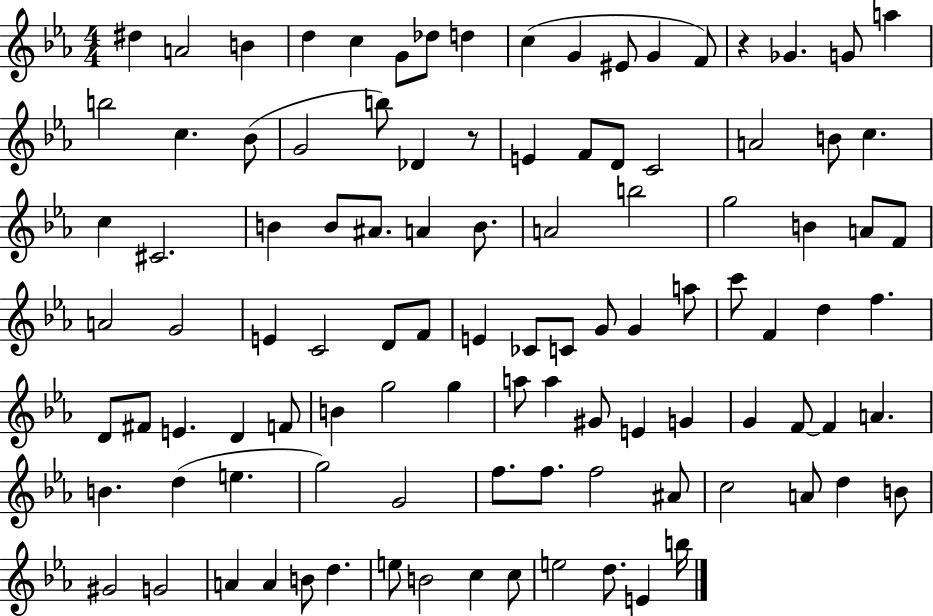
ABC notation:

X:1
T:
M:4/4
L:1/8
K:Eb
^d2 =A4 =B2 | d2 c2 G _d =d2 | (c2 G2 ^E G2 F) | z2 _G3 =G =a2 |
=b4 c3 (_B | G4 =b) _D2 z | =E2 F D C4 | =A4 =B c3 |
c2 ^C6 | =B2 =B ^A3/2 =A2 =B3/2 | =A4 =b4 | g4 =B2 =A F |
=A4 G4 | =E2 C4 D F | =E2 _C =C G G2 =a | c' F2 d2 f3 |
D ^F =E3 D2 =F | =B2 g4 g2 | =a =a2 ^G =E2 =G2 | G2 F- F2 =A3 |
=B3 (d2 =e3 | g4) G4 | f3/2 f3/2 f4 ^A | c4 =A d2 =B |
^G4 =G4 | =A2 =A2 =B d3 | =e =B4 c2 c | =e4 d3/2 =E2 =b/2 |]